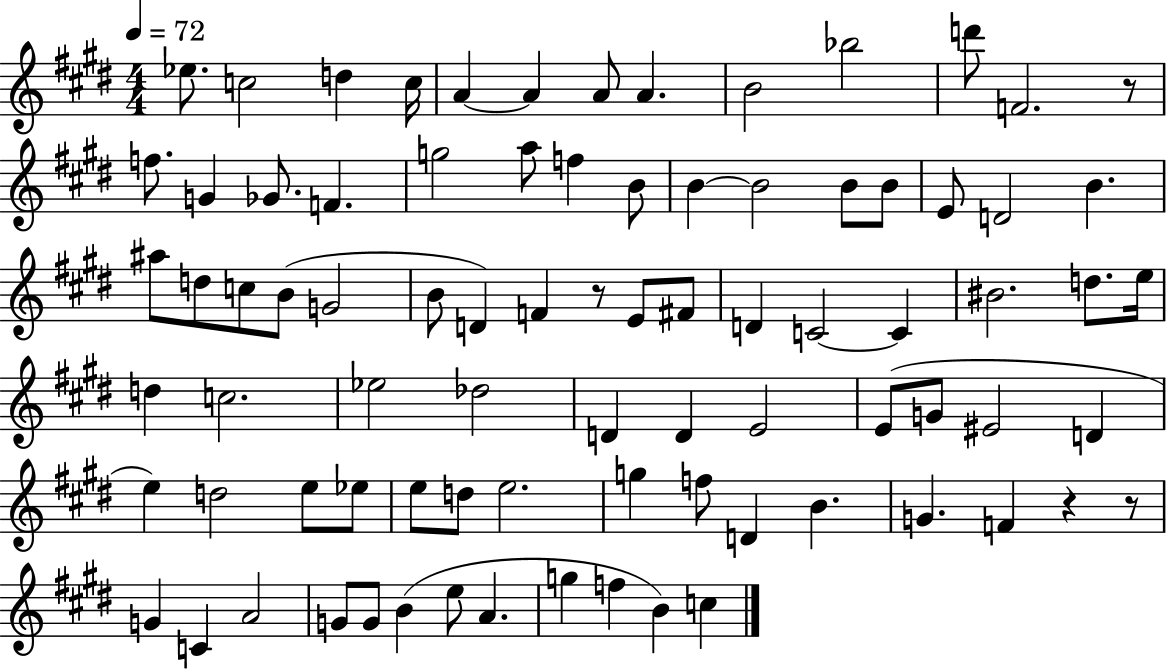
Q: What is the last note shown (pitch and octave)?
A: C5